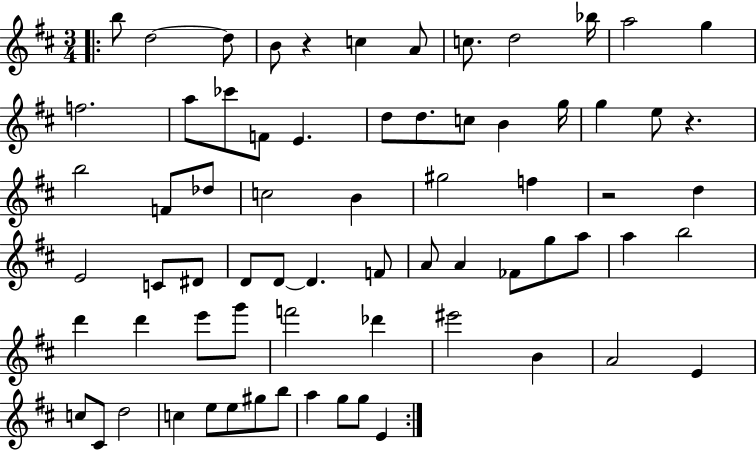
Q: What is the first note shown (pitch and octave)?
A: B5